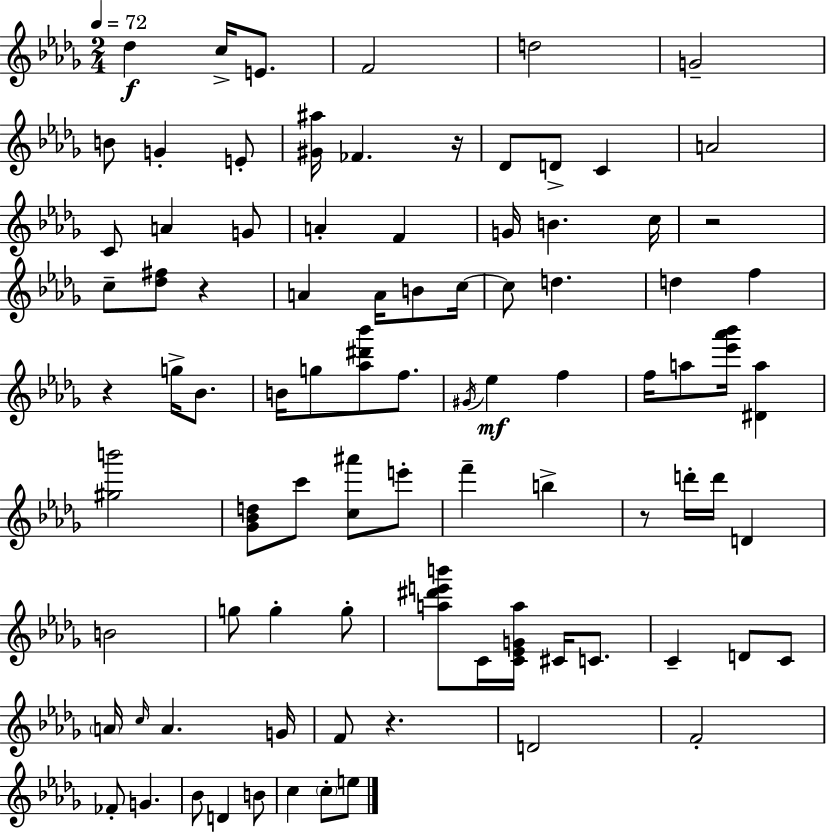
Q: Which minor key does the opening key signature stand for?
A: Bb minor